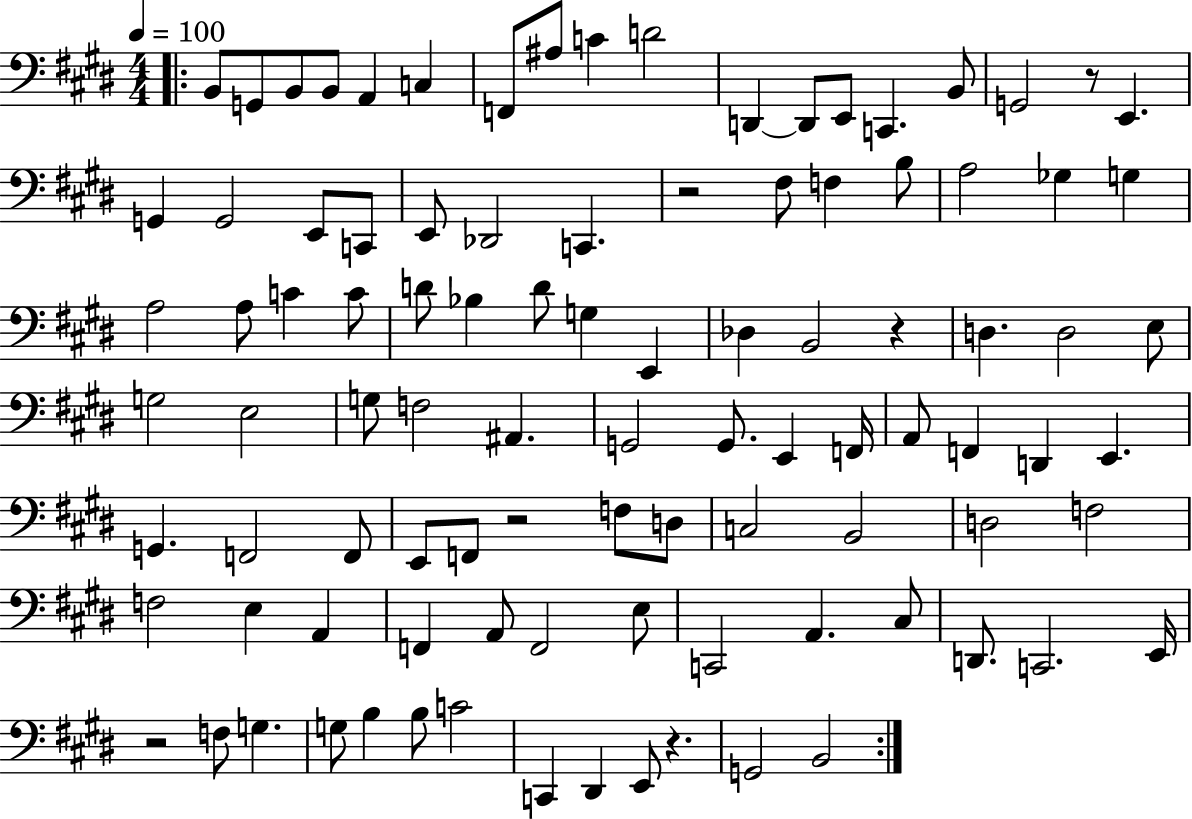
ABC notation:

X:1
T:
M:4/4
L:1/8
Q:1/4=100
K:E clef=bass
|: B,, =G,, B,, B,, A,,2 =C,2 | =F,, ^A, =C2 =D4 | =D,,2- =D,, E,, =C,,3 B,, | =G,,4 z E,,3 |
=G,,2 =G,,4 E,, =C,, | E,, _D,,4 =C,,3 | z4 F, =F,2 B, | A,4 _G,2 =G,2 |
A,4 A, =C2 =C | =D _B,2 =D =G,2 E,,2 | _D,2 B,,4 z2 | =D,3 =D,4 E, |
=G,4 E,4 | =G, =F,4 ^A,,3 | =G,,4 =G,,3/2 E,,2 =F,,/2 | A,, =F,,2 =D,,2 E,,3 |
=G,,3 =F,,4 =F,, | E,, =F,, z4 =F, =D, | =C,4 B,,4 | =D,4 =F,4 |
=F,4 E,2 A,,2 | =F,,2 A,, =F,,4 E, | =C,,4 A,,3 ^C, | =D,,3/2 =C,,6 E,,/2 |
z4 =F, =G,3 | =G, B,2 B, =C4 | =C,,2 D,,2 E,, z3 | =G,,4 B,,4 :|